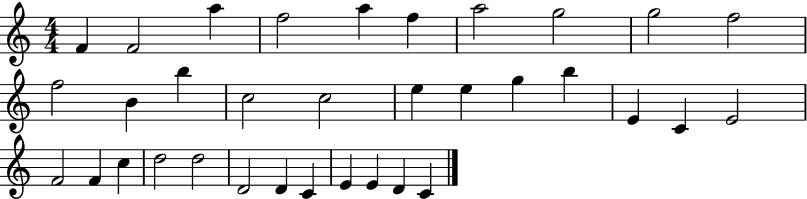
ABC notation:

X:1
T:
M:4/4
L:1/8
K:C
F2 F4 a2 | f4 a2 f2 | a4 g4 | g4 f4 |
f4 B2 b2 | c4 c4 | e2 e2 g2 b2 | E2 C2 E4 |
F4 F2 c2 | d4 d4 | D4 D2 C2 | E2 E2 D2 C2 |]